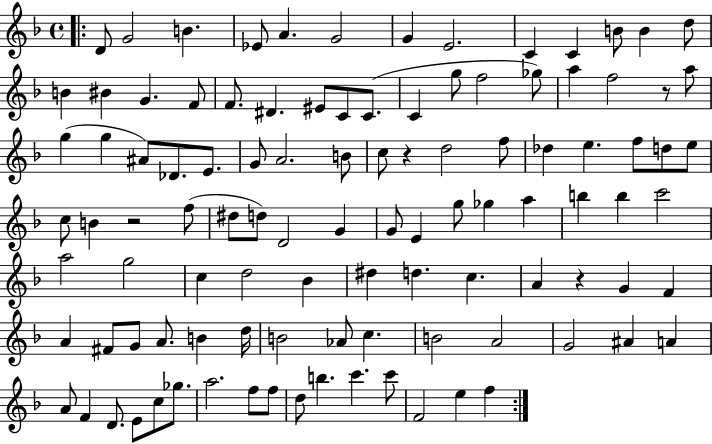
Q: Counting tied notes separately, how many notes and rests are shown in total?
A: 105